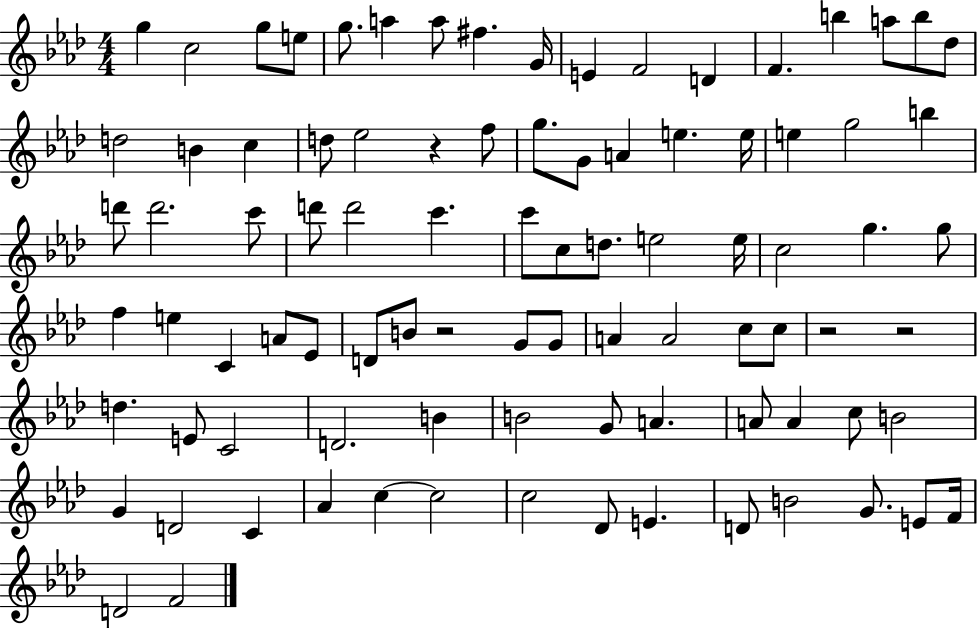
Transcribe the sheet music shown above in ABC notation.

X:1
T:
M:4/4
L:1/8
K:Ab
g2 c4 g =e | g3/2 =a2 =a ^f3 G/2 | =E2 F4 =D2 | F3 =b2 =a =b d |
=d4 =B2 c2 | =d e4 z2 f | g3/2 G =A2 =e3 =e/2 | =e2 g4 =b2 |
=d' =d'6 c' | =d' =d'4 c'3 | c' c =d3/2 =e4 =e/2 | c4 g3 g |
f2 =e2 C2 =A _E | =D =B z4 G G | =A2 =A4 c c | z4 z4 |
=d3 =E C4 | =D6 =B2 | =B4 G =A3 | =A =A2 c =B4 |
G2 =D4 C2 | A2 c2- c4 | c4 D =E3 | =D =B4 G3/2 =E F/2 |
=D4 F4 |]